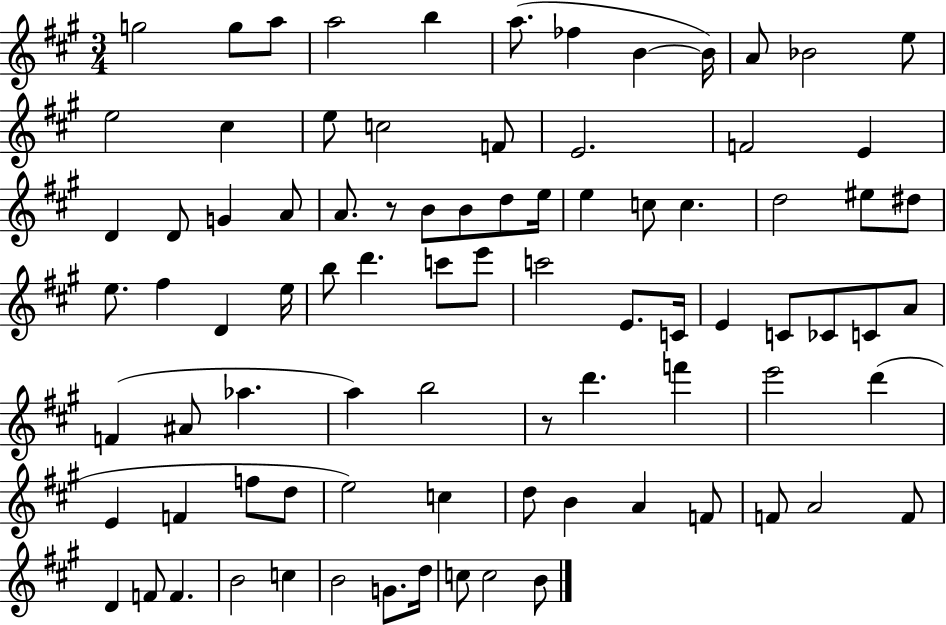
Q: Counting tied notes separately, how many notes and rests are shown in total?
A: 86